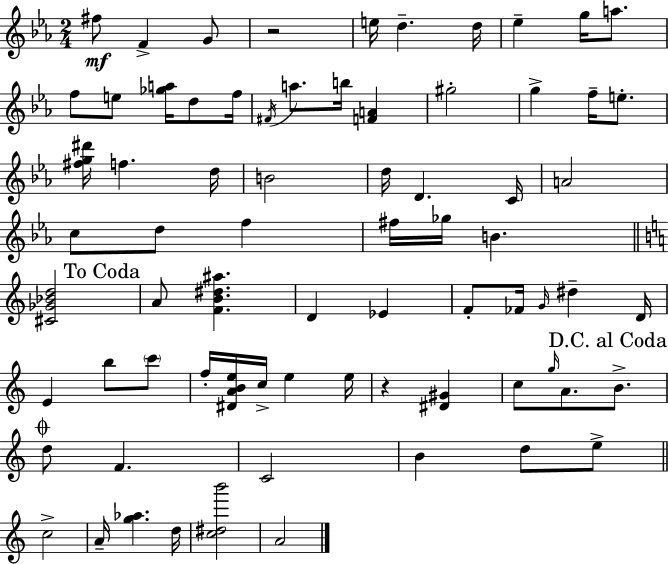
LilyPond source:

{
  \clef treble
  \numericTimeSignature
  \time 2/4
  \key ees \major
  fis''8\mf f'4-> g'8 | r2 | e''16 d''4.-- d''16 | ees''4-- g''16 a''8. | \break f''8 e''8 <ges'' a''>16 d''8 f''16 | \acciaccatura { fis'16 } a''8. b''16 <f' a'>4 | gis''2-. | g''4-> f''16-- e''8.-. | \break <fis'' g'' dis'''>16 f''4. d''16 | b'2 | d''16 d'4. c'16 | a'2 | \break c''8 d''8 f''4 | fis''16 ges''16 b'4. | \bar "||" \break \key c \major <cis' ges' bes' d''>2 | \once \override Score.RehearsalMark.break-visibility = #begin-of-line-invisible \once \override Score.RehearsalMark.self-alignment-X = #RIGHT \mark "To Coda" a'8 <f' b' dis'' ais''>4. | d'4 ees'4 | f'8-. fes'16 \grace { g'16 } dis''4-- d'16 | \break e'4 b''8 \parenthesize c'''8 | f''16-. <dis' a' b' e''>16 c''16-> e''4 e''16 | r4 <dis' gis'>4 | c''8 \grace { g''16 } a'8. b'8.-> | \break \once \override Score.RehearsalMark.break-visibility = #begin-of-line-invisible \once \override Score.RehearsalMark.self-alignment-X = #RIGHT \mark "D.C. al Coda" <>^\markup { \musicglyph "scripts.coda" } d''8 f'4. | c'2 | b'4 d''8 e''8-> | \bar "||" \break \key c \major c''2-> | a'16-- <g'' aes''>4. d''16 | <c'' dis'' b'''>2 | a'2 | \break \bar "|."
}